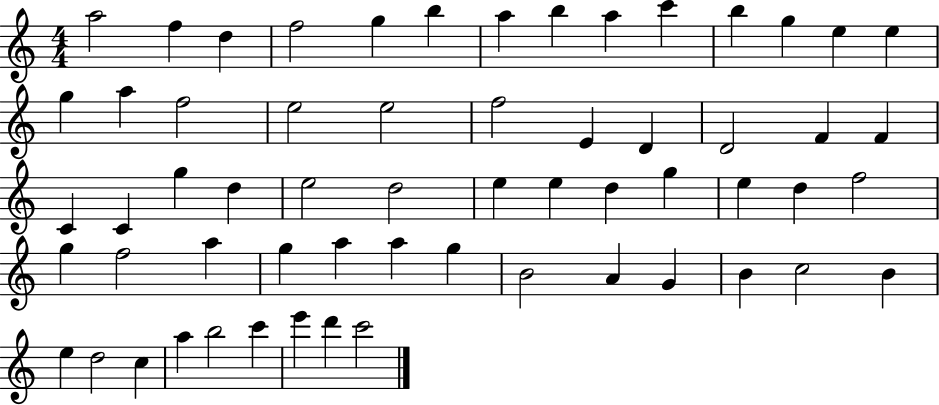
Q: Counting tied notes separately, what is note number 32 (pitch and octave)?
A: E5